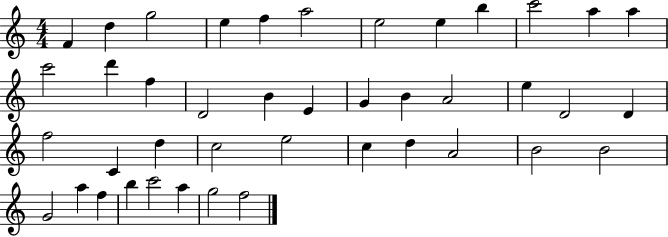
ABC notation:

X:1
T:
M:4/4
L:1/8
K:C
F2 d2 g4 | e2 f2 a4 | e4 e2 b2 | c'4 a2 a2 |
c'4 d'2 f2 | D4 B2 E2 | G2 B2 A4 | e2 D4 D2 |
f4 C2 d2 | c4 e4 | c2 d2 A4 | B4 B4 |
G4 a2 f2 | b2 c'4 a2 | g4 f4 |]